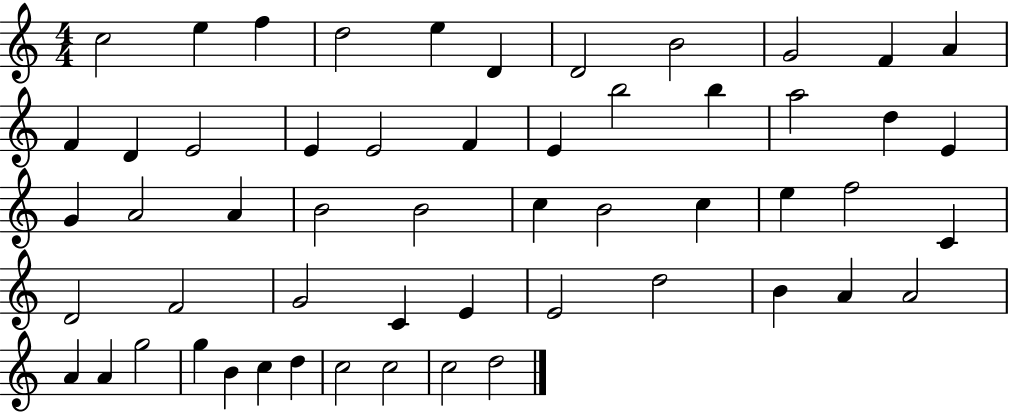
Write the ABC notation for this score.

X:1
T:
M:4/4
L:1/8
K:C
c4 e2 f2 | d4 e2 D2 | D4 B4 | G4 F2 A2 |
F2 D2 E4 | E2 E4 F2 | E2 b4 b2 | a4 d2 E2 |
G2 A4 A2 | B4 B4 | c2 B4 c2 | e2 f4 C2 |
D4 F4 | G4 C2 E2 | E4 d4 | B2 A2 A4 |
A2 A2 g4 | g2 B2 c2 d2 | c4 c4 | c4 d4 |]